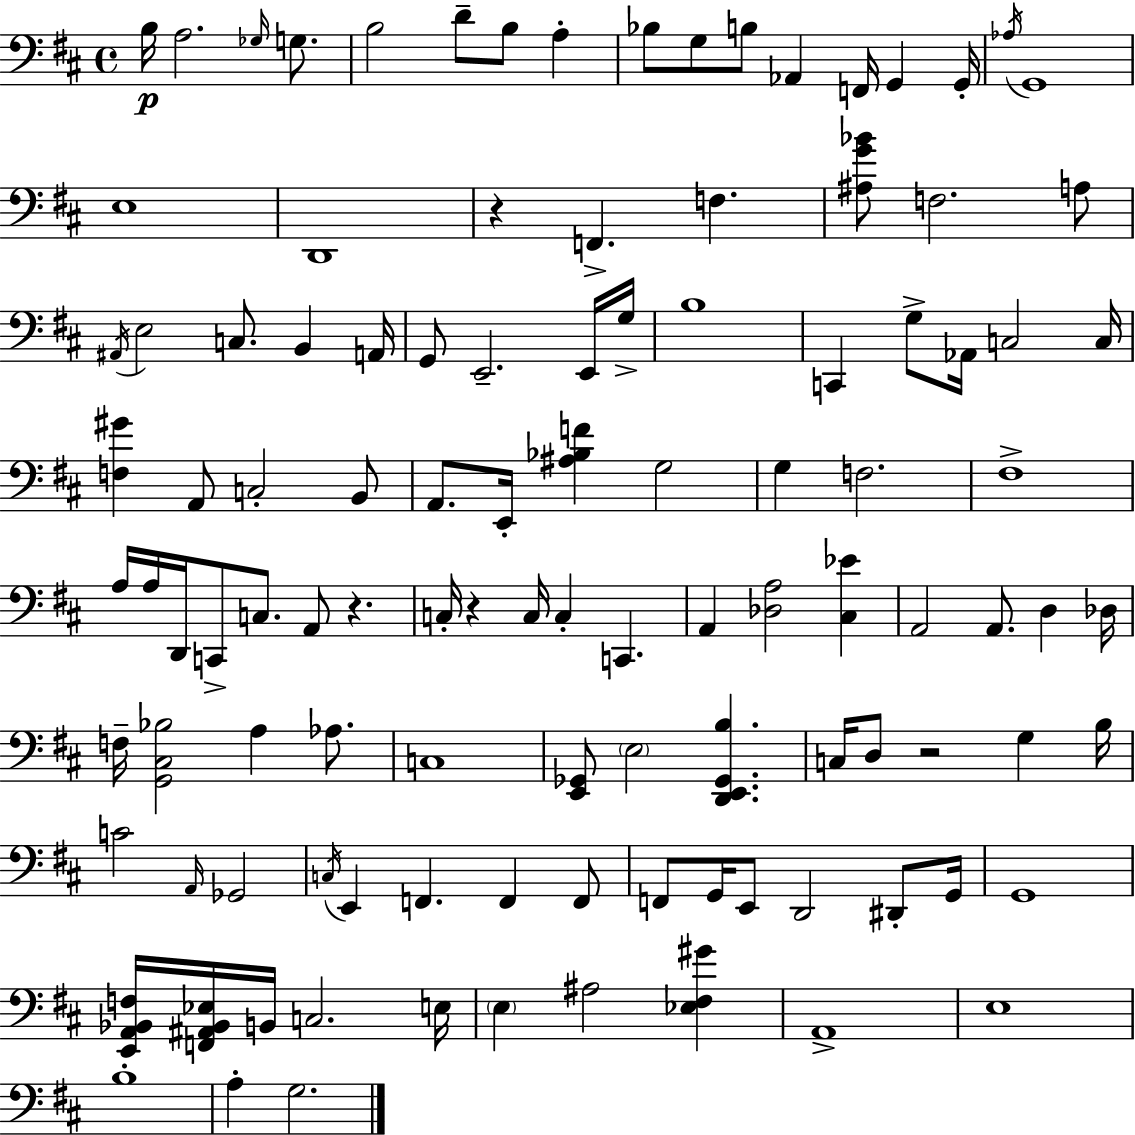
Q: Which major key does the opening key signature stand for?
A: D major